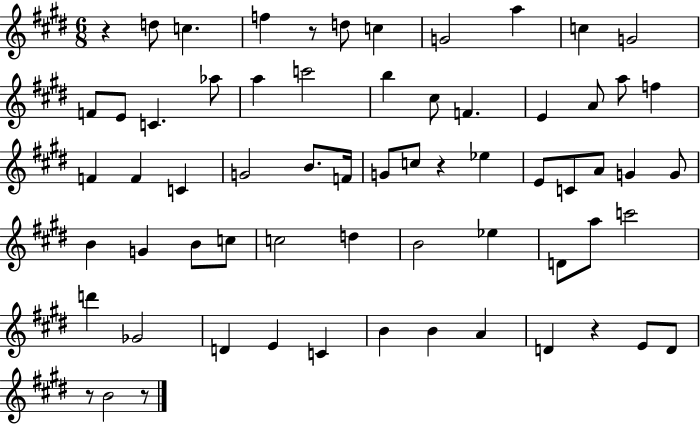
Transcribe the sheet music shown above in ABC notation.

X:1
T:
M:6/8
L:1/8
K:E
z2 =d =c3 | =f2 z =d =c2 | =G4 a2 | =c2 =G4 |
=F E =C3 _a | a2 =c'4 | b2 c =F3 | E2 A a =f2 |
=F2 =F2 =C2 | =G4 B3/2 =F/2 | =G =c z2 _e2 | E =C A =G2 =G |
B2 =G2 B =c | =c4 =d2 | B4 _e2 | =D a =c'4 |
=d'2 _G4 | =D2 E2 =C2 | B2 B2 A2 | =D2 z2 E =D |
z B4 z |]